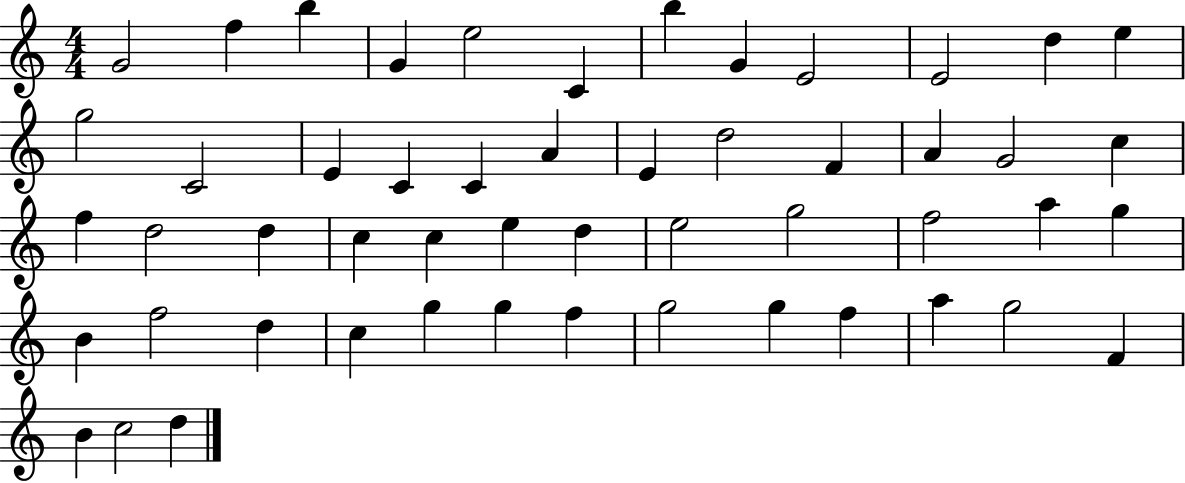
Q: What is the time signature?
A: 4/4